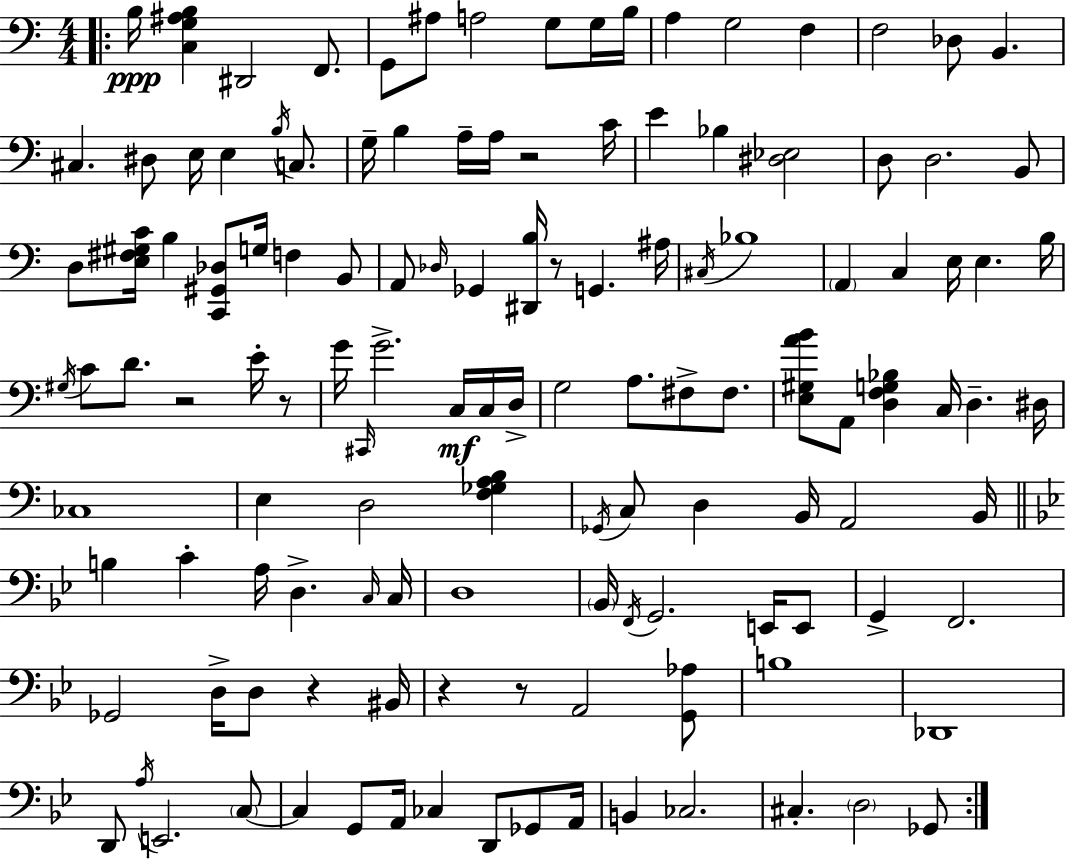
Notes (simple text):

B3/s [C3,G3,A#3,B3]/q D#2/h F2/e. G2/e A#3/e A3/h G3/e G3/s B3/s A3/q G3/h F3/q F3/h Db3/e B2/q. C#3/q. D#3/e E3/s E3/q {B3/s} C3/e. G3/s B3/q A3/s A3/s R/h C4/s E4/q Bb3/q [D#3,Eb3]/h D3/e D3/h. B2/e D3/e [E3,F#3,G#3,C4]/s B3/q [C2,G#2,Db3]/e G3/s F3/q B2/e A2/e {Db3/s} Gb2/q [D#2,B3]/s R/e G2/q. A#3/s {C#3/s} Bb3/w A2/q C3/q E3/s E3/q. B3/s {G#3/s} C4/e D4/e. R/h E4/s R/e G4/s {C#2/s} G4/h. C3/s C3/s D3/s G3/h A3/e. F#3/e F#3/e. [E3,G#3,A4,B4]/e A2/e [D3,F3,G3,Bb3]/q C3/s D3/q. D#3/s Cb3/w E3/q D3/h [F3,Gb3,A3,B3]/q {Gb2/s} C3/e D3/q B2/s A2/h B2/s B3/q C4/q A3/s D3/q. {C3/s} C3/s D3/w Bb2/s {F2/s} G2/h. E2/s E2/e G2/q F2/h. Gb2/h D3/s D3/e R/q B#2/s R/q R/e A2/h [G2,Ab3]/e B3/w Db2/w D2/e {A3/s} E2/h. C3/e C3/q G2/e A2/s Cb3/q D2/e Gb2/e A2/s B2/q Cb3/h. C#3/q. D3/h Gb2/e